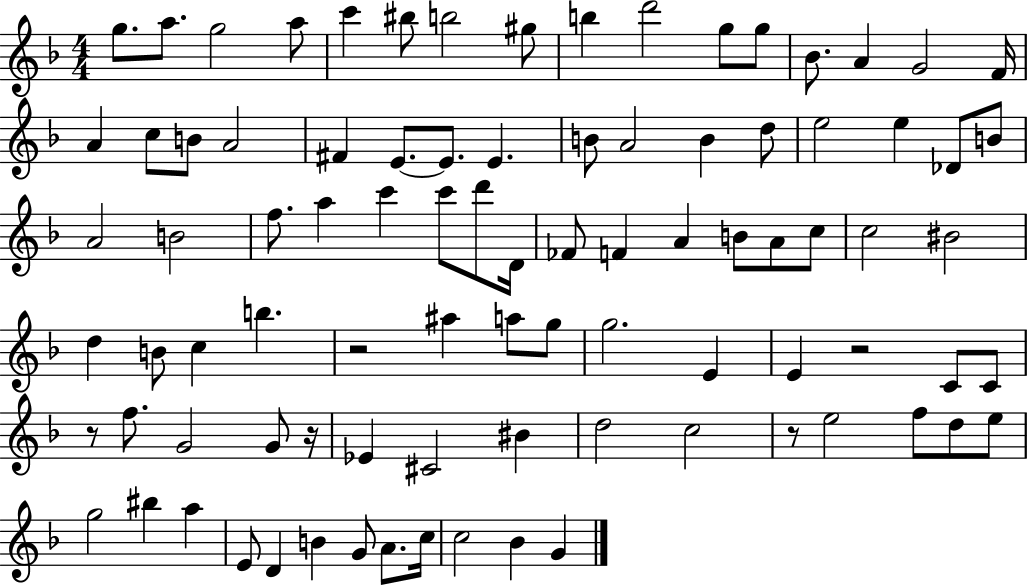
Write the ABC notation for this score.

X:1
T:
M:4/4
L:1/8
K:F
g3/2 a3/2 g4 a | c'2 ^b =b4 ^g | =b2 d'4 g g | B3/2 A2 G4 F/2 |
A2 c =B A4 | ^F2 E3/2- E3/2 E3 | =B A4 =B2 d | e4 e2 _D =B |
A4 =B4 | f3/2 a2 c'2 c' d' D/2 | _F =F2 A2 =B A c | c4 ^B4 |
d2 =B c2 =b3 | z4 ^a2 =a g | g6 E2 | E2 z4 C C |
z f3/2 G4 G z/2 | _E2 ^C4 ^B2 | d4 c4 | z e4 f d e |
g4 ^b2 a2 | E D2 =B2 G A3/2 c/2 | c4 B2 G2 |]